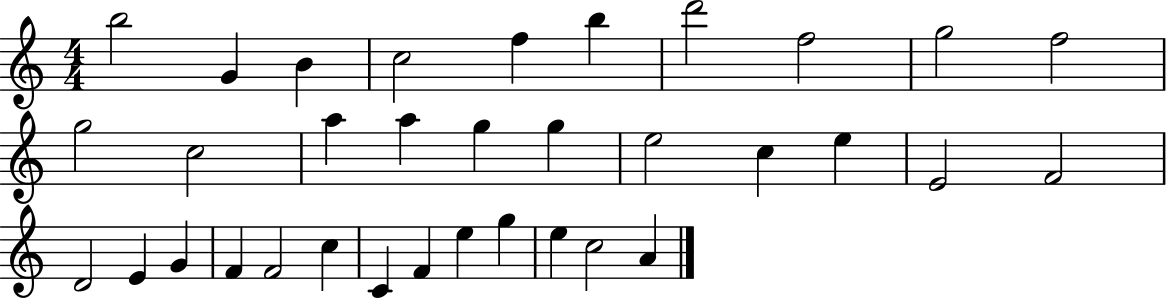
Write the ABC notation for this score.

X:1
T:
M:4/4
L:1/8
K:C
b4 G2 B2 | c4 f2 b2 | d'4 f4 | g4 f4 |
g4 c4 | a2 a2 g2 g2 | e4 c2 e2 | E4 F4 |
D4 E2 G2 | F2 F4 c2 | C2 F2 e2 g2 | e2 c4 A2 |]